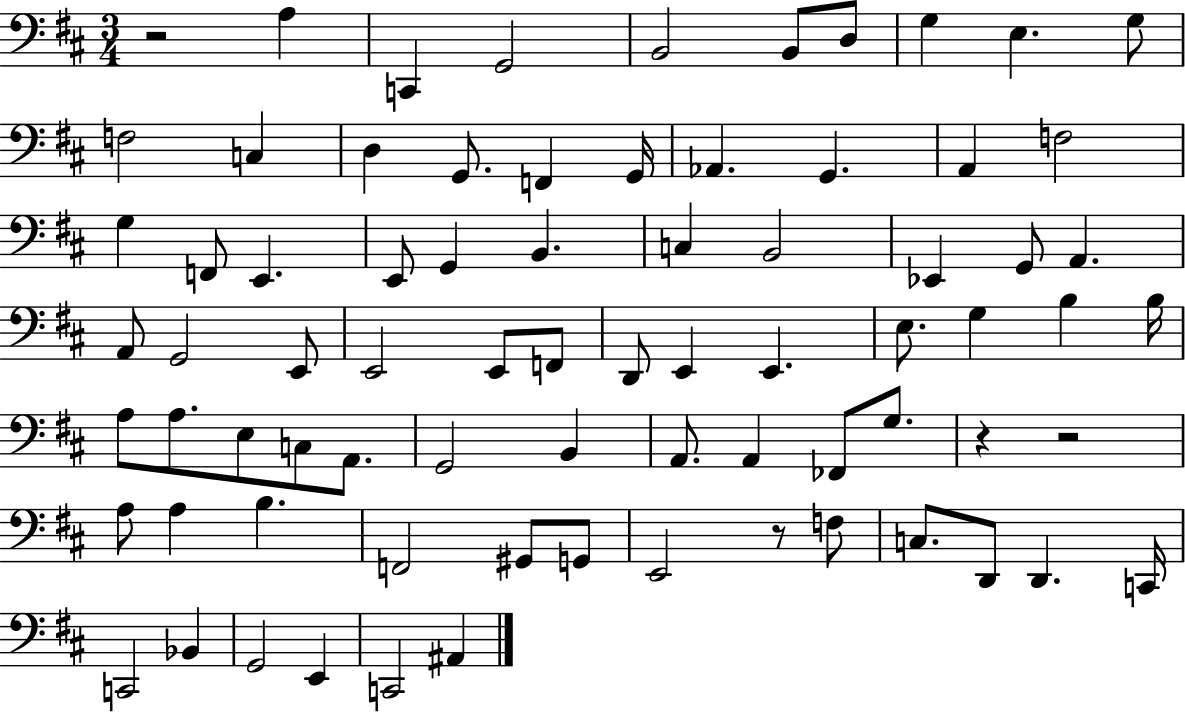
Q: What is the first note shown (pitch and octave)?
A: A3